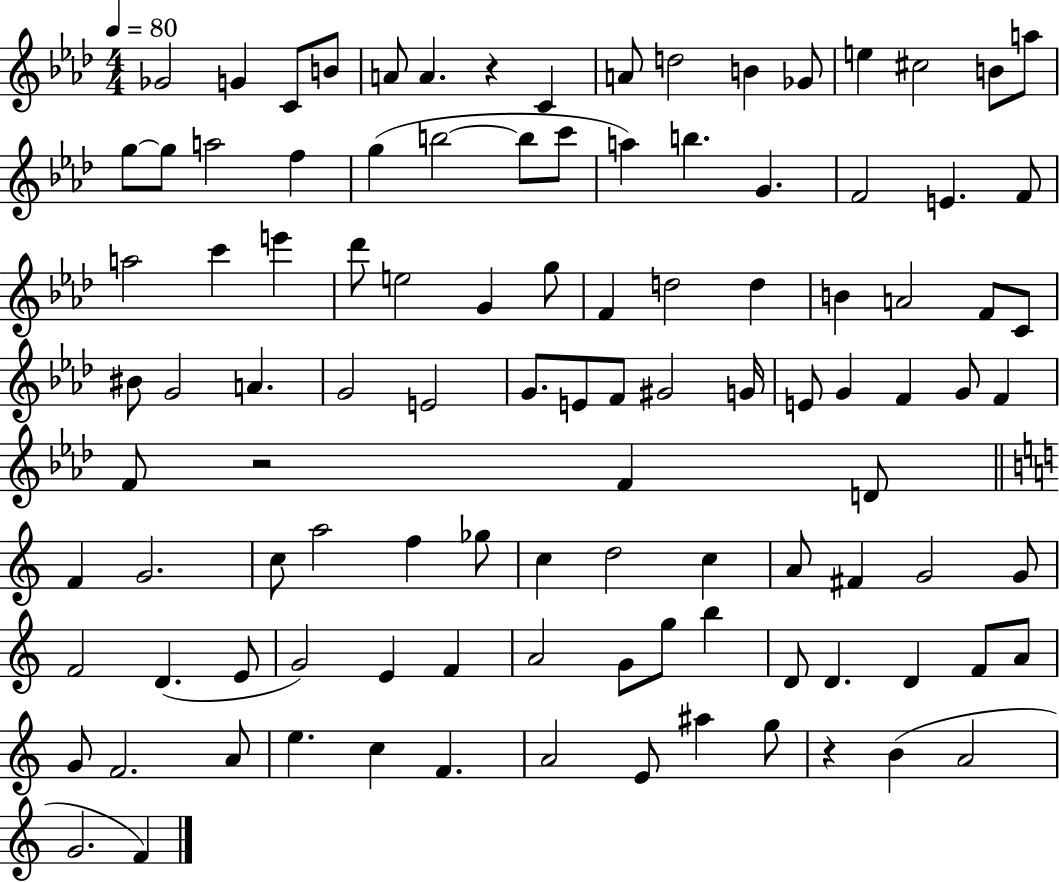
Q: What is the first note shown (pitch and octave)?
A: Gb4